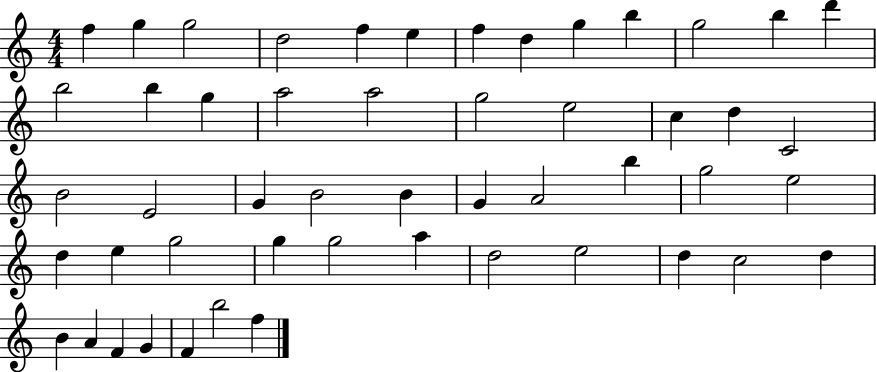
F5/q G5/q G5/h D5/h F5/q E5/q F5/q D5/q G5/q B5/q G5/h B5/q D6/q B5/h B5/q G5/q A5/h A5/h G5/h E5/h C5/q D5/q C4/h B4/h E4/h G4/q B4/h B4/q G4/q A4/h B5/q G5/h E5/h D5/q E5/q G5/h G5/q G5/h A5/q D5/h E5/h D5/q C5/h D5/q B4/q A4/q F4/q G4/q F4/q B5/h F5/q